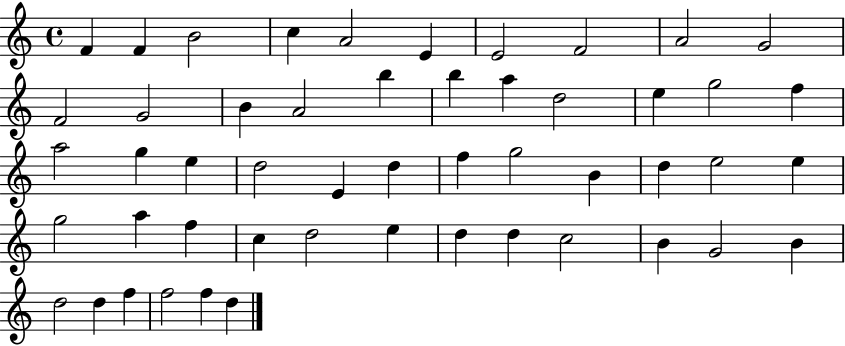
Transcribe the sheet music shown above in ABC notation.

X:1
T:
M:C
L:1/8
K:C
F2 F2 B4 | c2 A4 E2 | E4 F4 | A4 G4 |
F4 G4 | B2 A4 b2 | b2 a2 d4 | e2 g4 f2 |
a4 g2 e2 | d4 E2 d2 | f2 g4 B2 | d2 e4 e2 |
g4 a2 f2 | c2 d4 e2 | d2 d2 c4 | B2 G4 B2 |
d4 d2 f2 | f4 f2 d2 |]